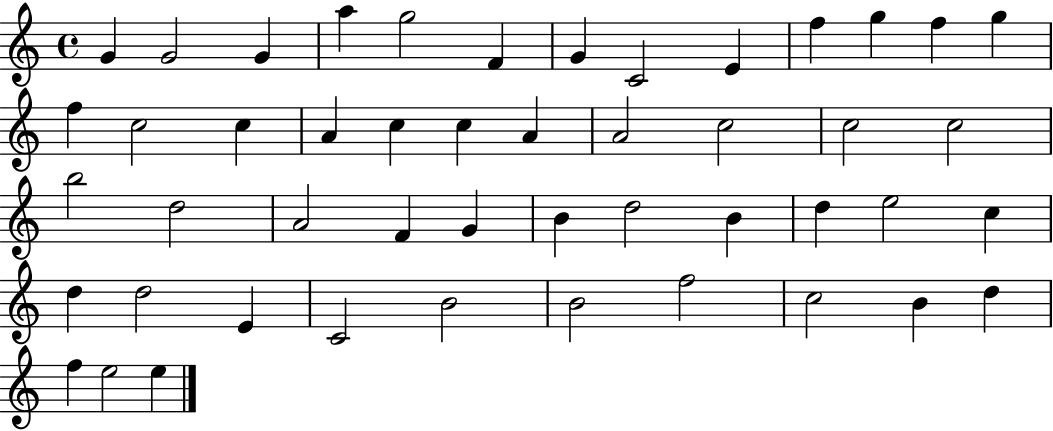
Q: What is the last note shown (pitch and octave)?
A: E5